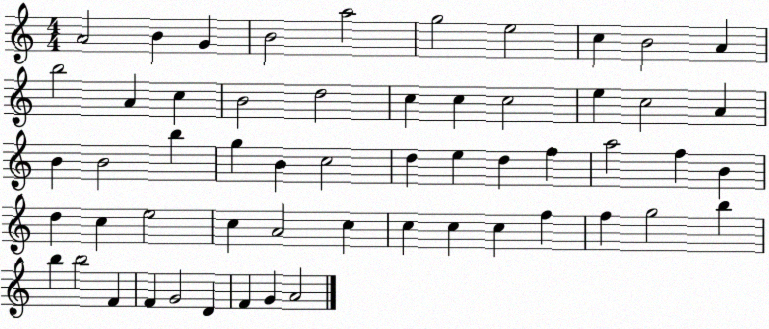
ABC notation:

X:1
T:
M:4/4
L:1/8
K:C
A4 B2 G2 | B4 a4 | g4 e4 | c2 B4 A2 |
b4 A2 c2 | B4 d4 | c2 c2 c4 | e2 c4 A2 |
B2 B4 b2 | g2 B2 c4 | d2 e2 d2 f2 | a4 f2 B2 |
d2 c2 e4 | c2 A4 c2 | c2 c2 c2 f2 | f2 g4 b2 |
b2 b4 F2 | F2 G4 D2 | F2 G2 A4 |]